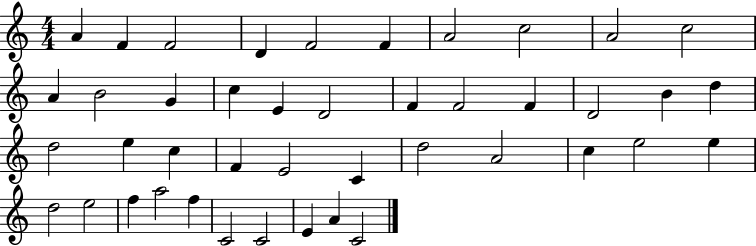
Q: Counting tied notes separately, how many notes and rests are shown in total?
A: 43